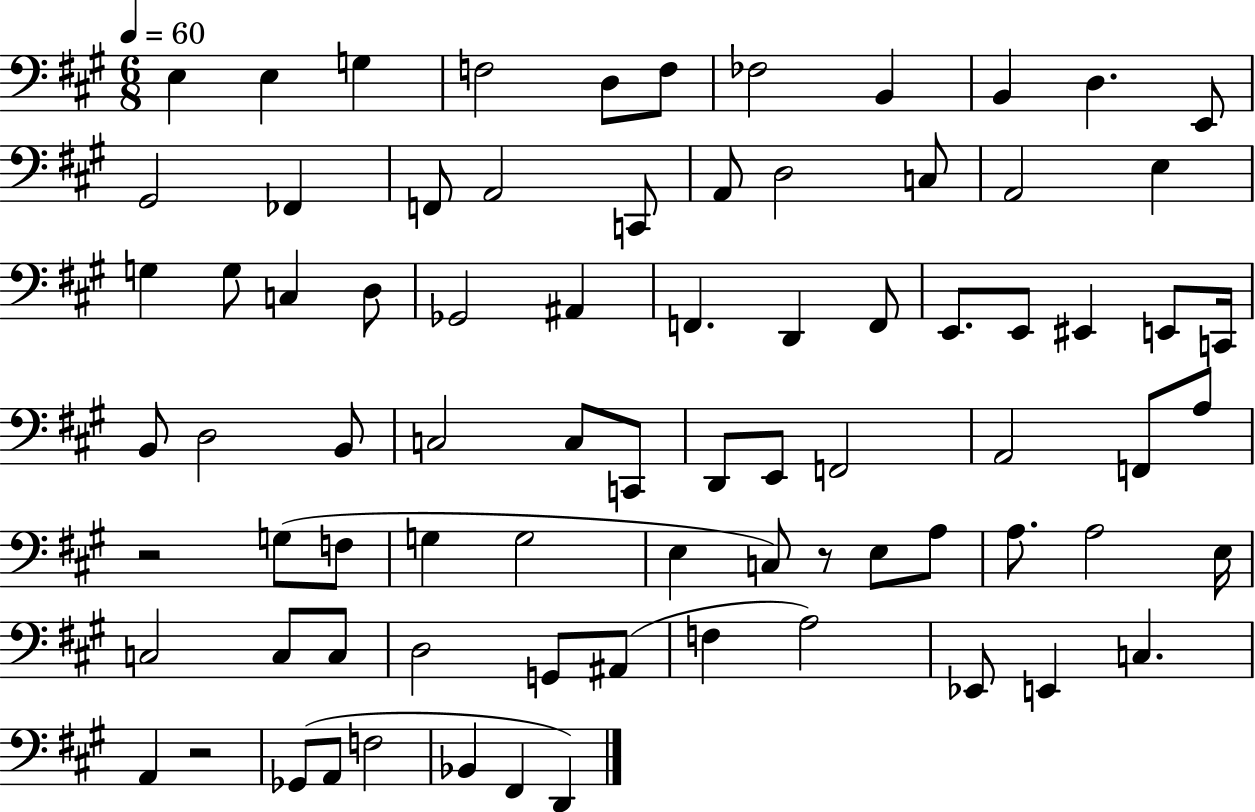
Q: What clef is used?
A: bass